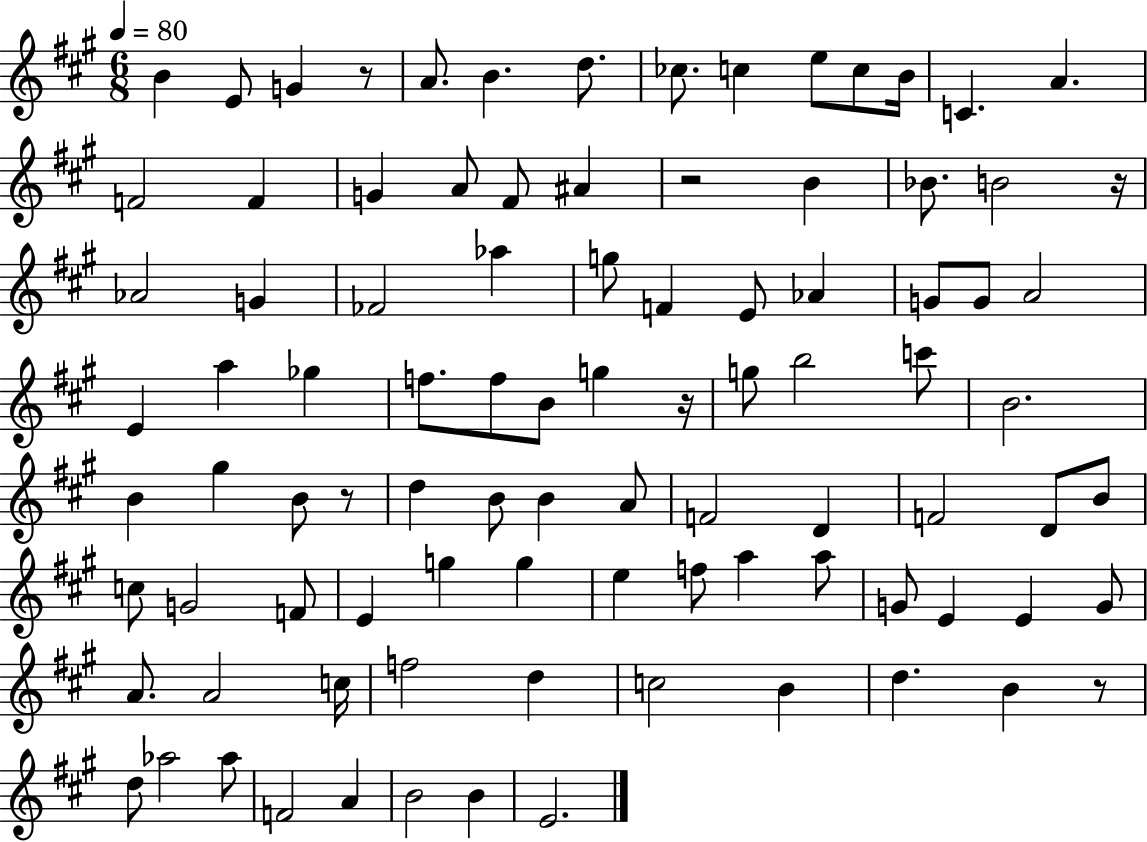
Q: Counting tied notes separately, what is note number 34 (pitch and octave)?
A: E4